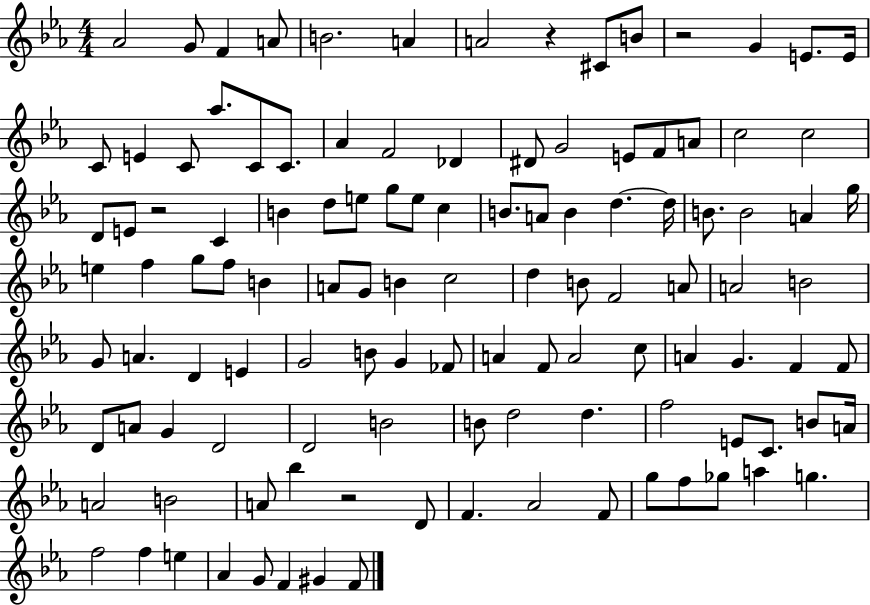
Ab4/h G4/e F4/q A4/e B4/h. A4/q A4/h R/q C#4/e B4/e R/h G4/q E4/e. E4/s C4/e E4/q C4/e Ab5/e. C4/e C4/e. Ab4/q F4/h Db4/q D#4/e G4/h E4/e F4/e A4/e C5/h C5/h D4/e E4/e R/h C4/q B4/q D5/e E5/e G5/e E5/e C5/q B4/e. A4/e B4/q D5/q. D5/s B4/e. B4/h A4/q G5/s E5/q F5/q G5/e F5/e B4/q A4/e G4/e B4/q C5/h D5/q B4/e F4/h A4/e A4/h B4/h G4/e A4/q. D4/q E4/q G4/h B4/e G4/q Fb4/e A4/q F4/e A4/h C5/e A4/q G4/q. F4/q F4/e D4/e A4/e G4/q D4/h D4/h B4/h B4/e D5/h D5/q. F5/h E4/e C4/e. B4/e A4/s A4/h B4/h A4/e Bb5/q R/h D4/e F4/q. Ab4/h F4/e G5/e F5/e Gb5/e A5/q G5/q. F5/h F5/q E5/q Ab4/q G4/e F4/q G#4/q F4/e